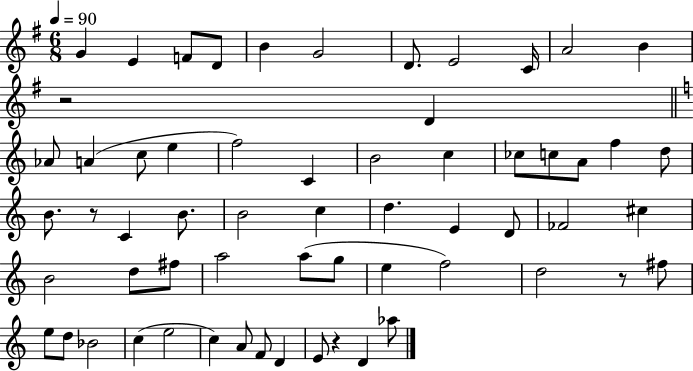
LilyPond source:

{
  \clef treble
  \numericTimeSignature
  \time 6/8
  \key g \major
  \tempo 4 = 90
  g'4 e'4 f'8 d'8 | b'4 g'2 | d'8. e'2 c'16 | a'2 b'4 | \break r2 d'4 | \bar "||" \break \key c \major aes'8 a'4( c''8 e''4 | f''2) c'4 | b'2 c''4 | ces''8 c''8 a'8 f''4 d''8 | \break b'8. r8 c'4 b'8. | b'2 c''4 | d''4. e'4 d'8 | fes'2 cis''4 | \break b'2 d''8 fis''8 | a''2 a''8( g''8 | e''4 f''2) | d''2 r8 fis''8 | \break e''8 d''8 bes'2 | c''4( e''2 | c''4) a'8 f'8 d'4 | e'8 r4 d'4 aes''8 | \break \bar "|."
}